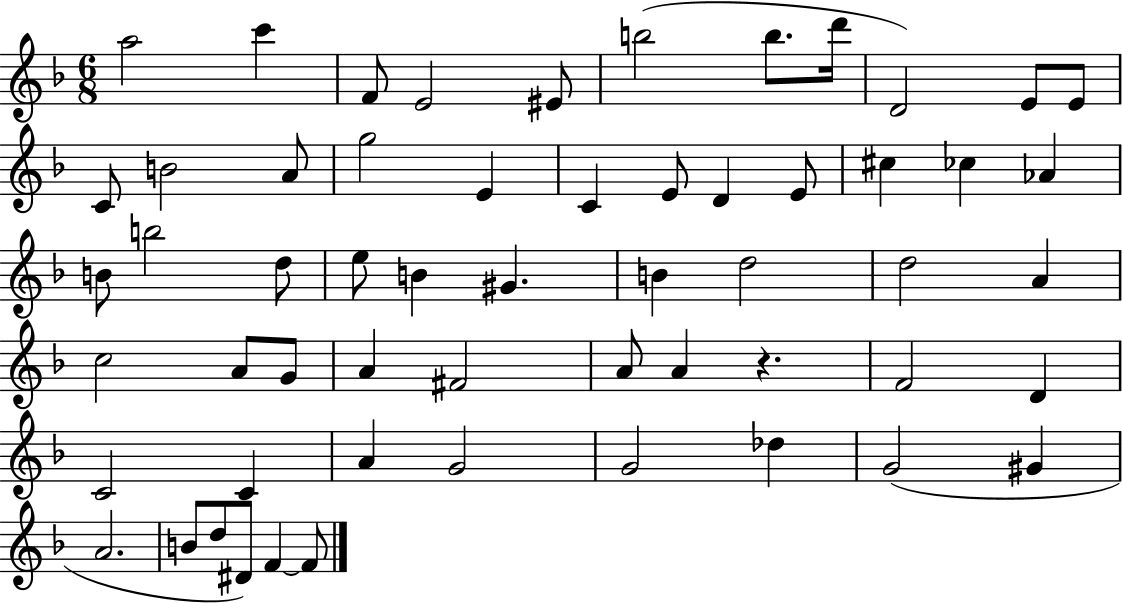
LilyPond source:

{
  \clef treble
  \numericTimeSignature
  \time 6/8
  \key f \major
  a''2 c'''4 | f'8 e'2 eis'8 | b''2( b''8. d'''16 | d'2) e'8 e'8 | \break c'8 b'2 a'8 | g''2 e'4 | c'4 e'8 d'4 e'8 | cis''4 ces''4 aes'4 | \break b'8 b''2 d''8 | e''8 b'4 gis'4. | b'4 d''2 | d''2 a'4 | \break c''2 a'8 g'8 | a'4 fis'2 | a'8 a'4 r4. | f'2 d'4 | \break c'2 c'4 | a'4 g'2 | g'2 des''4 | g'2( gis'4 | \break a'2. | b'8 d''8 dis'8) f'4~ f'8 | \bar "|."
}